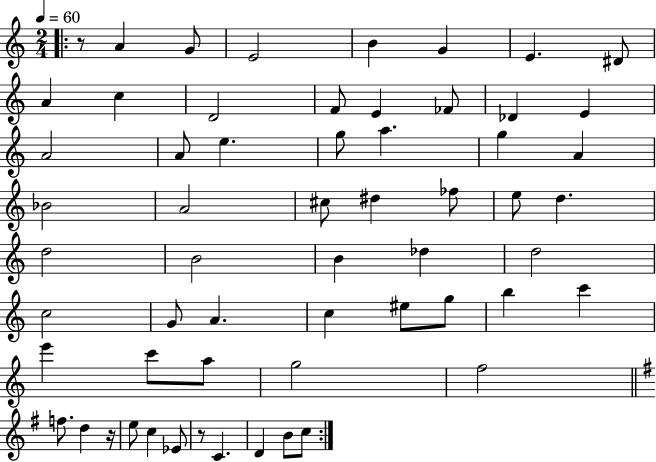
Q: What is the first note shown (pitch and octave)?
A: A4